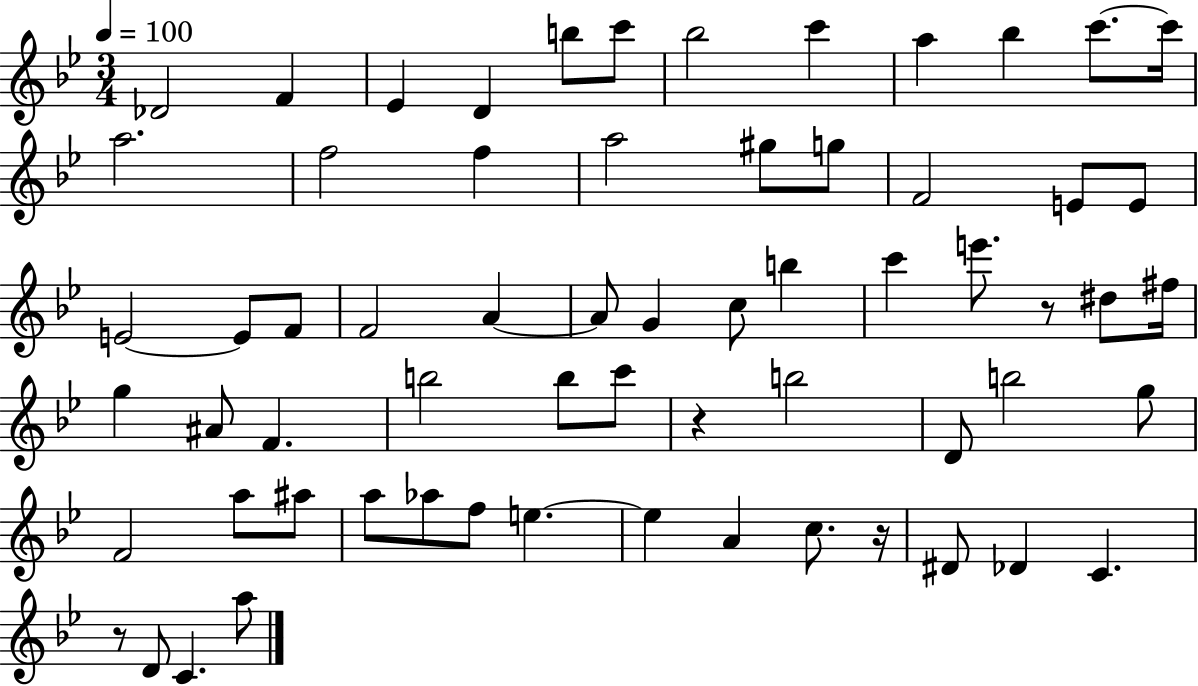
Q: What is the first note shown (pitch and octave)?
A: Db4